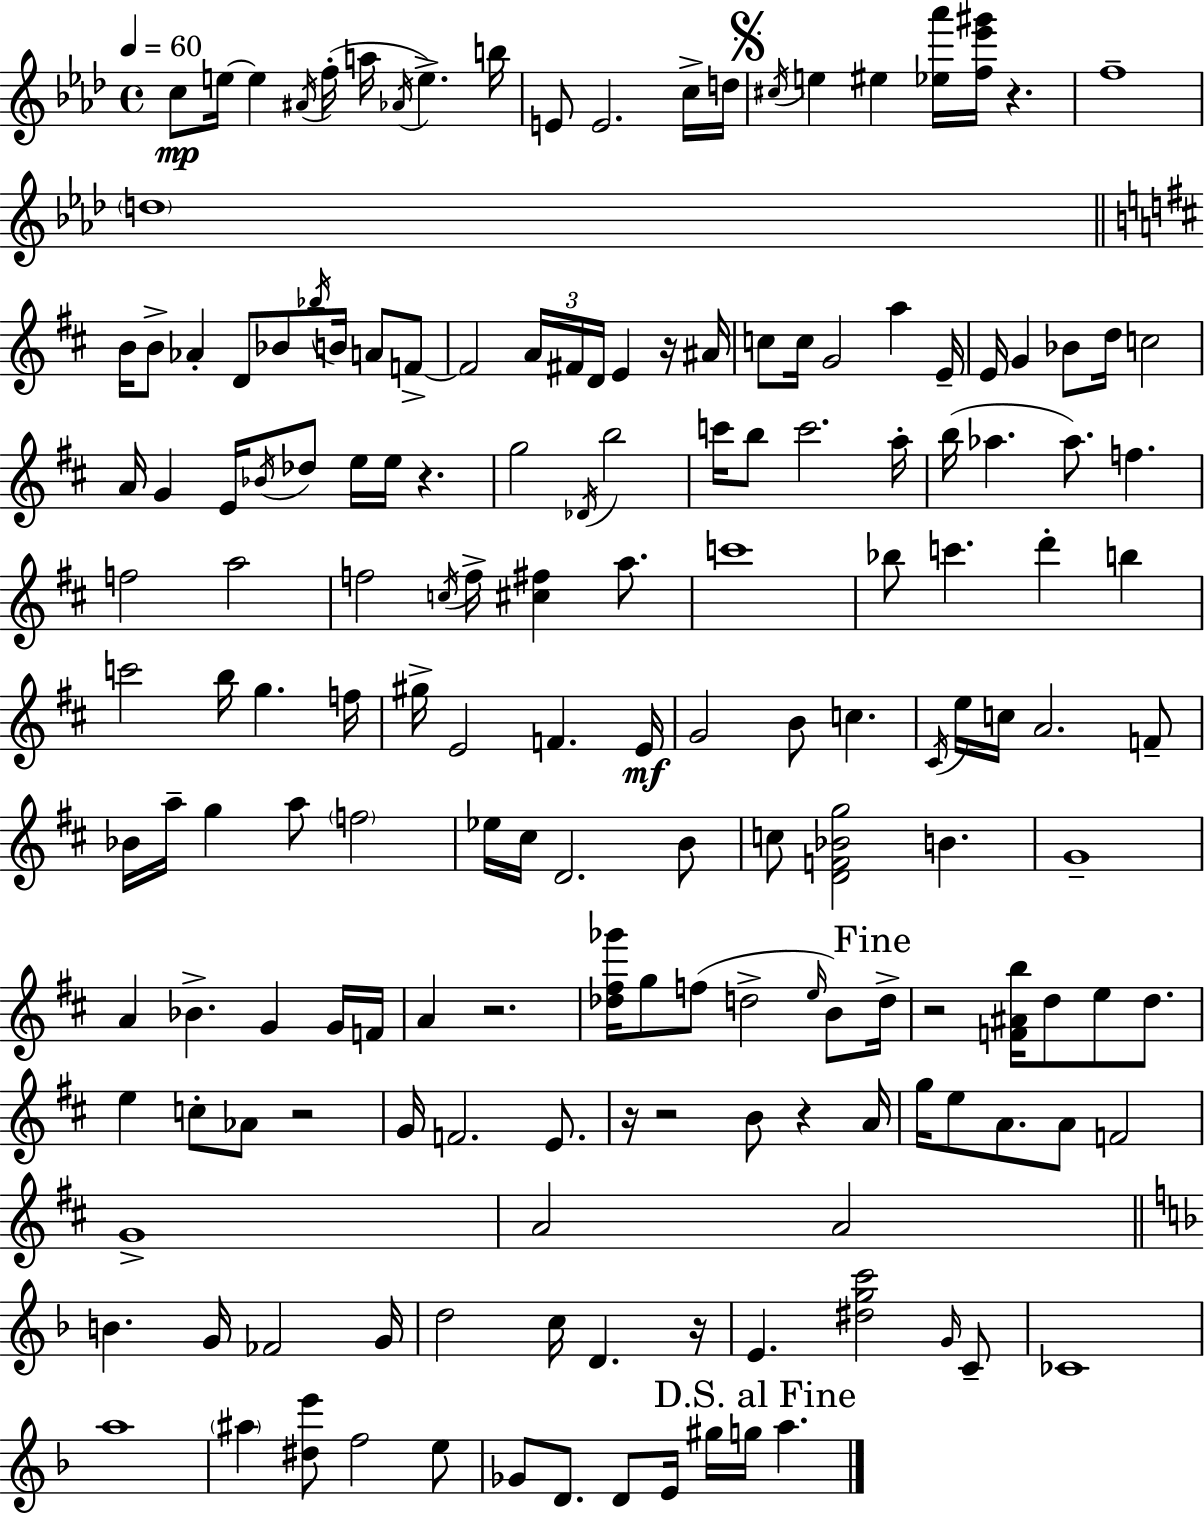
X:1
T:
M:C
L:1/8
Q:1/4=60
K:Ab
!mp!c =e/2- =e2 {/^A/2} (.f/2 =a/2 {/_A/2} !accent!=e3) =b/2 | =E =E6 !accent!c/2 =d/2 !segno!| {/^c/2} =e2 ^e2 [_ea']/2 [f_e'^g']/2 z3 | !tenuto!f8 |
=d8 ||
K:D
B/2 !accent!B ._A2 D _B {/_b/2} =B/2 =A !accent!=F- | =F4 (3A/2 ^F/2 D/2 E2 z/2 ^A/2 | =c =c/2 G4 a2 !tenuto!E/2 | E/2 G2 _B d/2 =c4 |
A/2 G2 E/2 {/_B/2} _d e/2 e/2 z3 | g4 {/_D/2} b4 | =c'/2 b =c'6 .a/2 | (b/2 _a3 _a3/2) =f3 |
=f4 a4 | =f4 {/=c/2} !accent!=f/2 [^c^f]2 a3/2 | =c'8 | _b =c'3 .d'2 =b2 |
=c'4 b/2 g3 =f/2 | !accent!^g/2 E4 =F3 !mf!E/2 | G4 B =c3 | {/C/2} e/2 =c/2 A6 !tenuto!=F |
_B/2 !tenuto!a/2 g2 a =f4 | _e/2 c/2 D6 B | =c [D=F_Bg]4 =B3 | !tenuto!G8 |
A2 !accent!_B3 G2 G/2 =F/2 | A2 z6 | [_df_g']/2 =g (=f !accent!=d4 {e/2} B) !accent!=d/2 "^Fine"| z4 [=F^Ab]/2 d e d3/2 |
e2 .=c _A z4 | G/2 =F6 E3/2 | z/2 z4 B z2 A/2 | g/2 e A3/2 A =F4 |
!accent!G8 | A4 A4 ||
K:F
=B3 G/2 _F4 G/2 | d4 c/2 D3 z/2 | E3 [^dgc']4 {G/2} !tenuto!C | _C8 |
a8 | ^a2 [^de'] f4 e | _G D3/2 D E/2 ^g/2 =g/2 a3 "^D.S. al Fine"|]